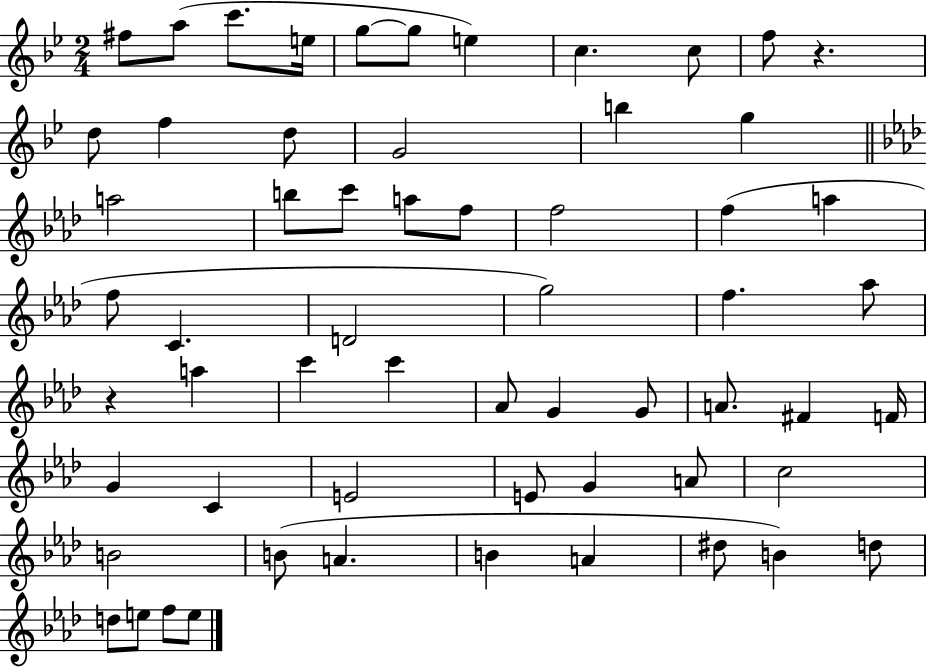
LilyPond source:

{
  \clef treble
  \numericTimeSignature
  \time 2/4
  \key bes \major
  fis''8 a''8( c'''8. e''16 | g''8~ g''8 e''4) | c''4. c''8 | f''8 r4. | \break d''8 f''4 d''8 | g'2 | b''4 g''4 | \bar "||" \break \key f \minor a''2 | b''8 c'''8 a''8 f''8 | f''2 | f''4( a''4 | \break f''8 c'4. | d'2 | g''2) | f''4. aes''8 | \break r4 a''4 | c'''4 c'''4 | aes'8 g'4 g'8 | a'8. fis'4 f'16 | \break g'4 c'4 | e'2 | e'8 g'4 a'8 | c''2 | \break b'2 | b'8( a'4. | b'4 a'4 | dis''8 b'4) d''8 | \break d''8 e''8 f''8 e''8 | \bar "|."
}